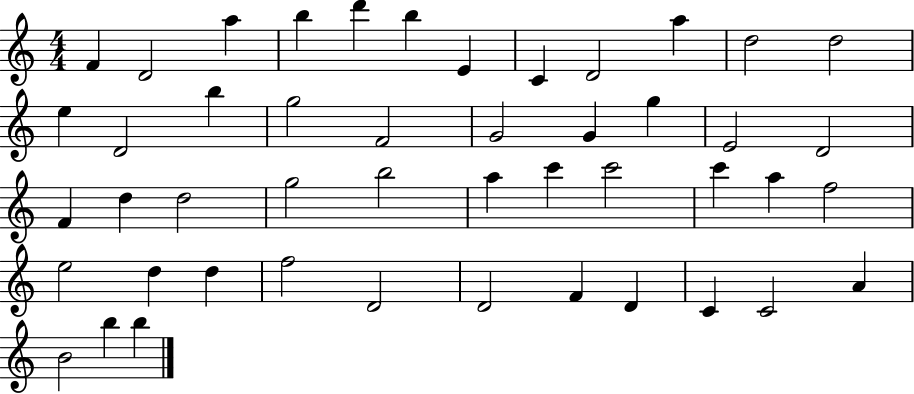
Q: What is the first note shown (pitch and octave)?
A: F4